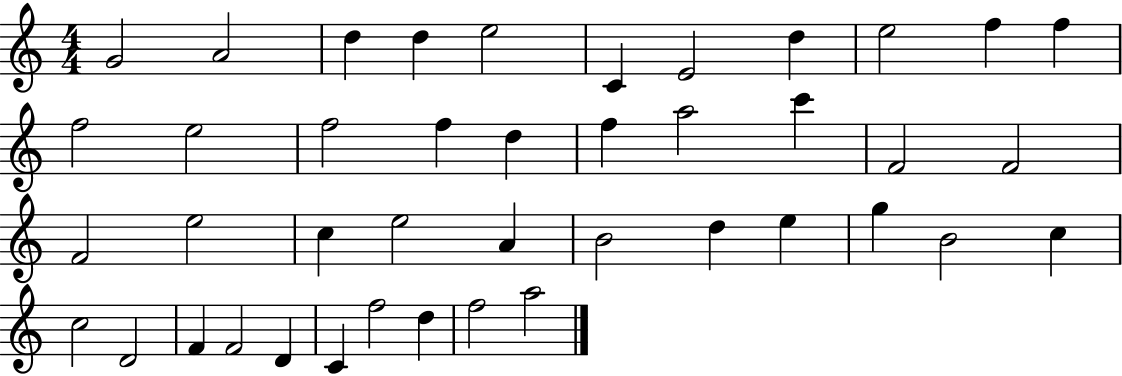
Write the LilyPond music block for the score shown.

{
  \clef treble
  \numericTimeSignature
  \time 4/4
  \key c \major
  g'2 a'2 | d''4 d''4 e''2 | c'4 e'2 d''4 | e''2 f''4 f''4 | \break f''2 e''2 | f''2 f''4 d''4 | f''4 a''2 c'''4 | f'2 f'2 | \break f'2 e''2 | c''4 e''2 a'4 | b'2 d''4 e''4 | g''4 b'2 c''4 | \break c''2 d'2 | f'4 f'2 d'4 | c'4 f''2 d''4 | f''2 a''2 | \break \bar "|."
}